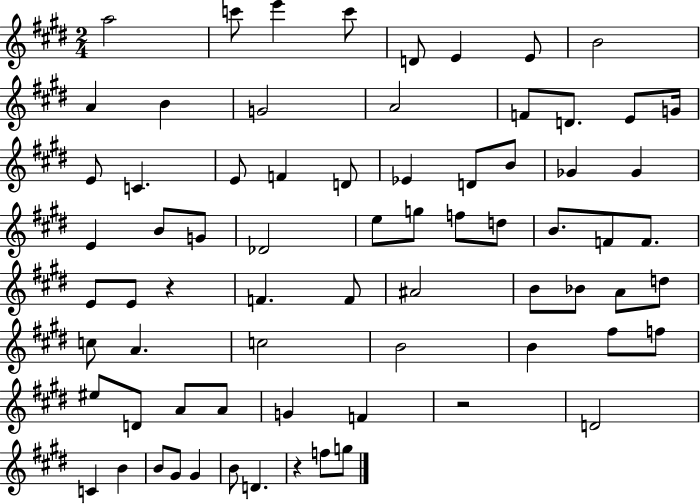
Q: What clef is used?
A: treble